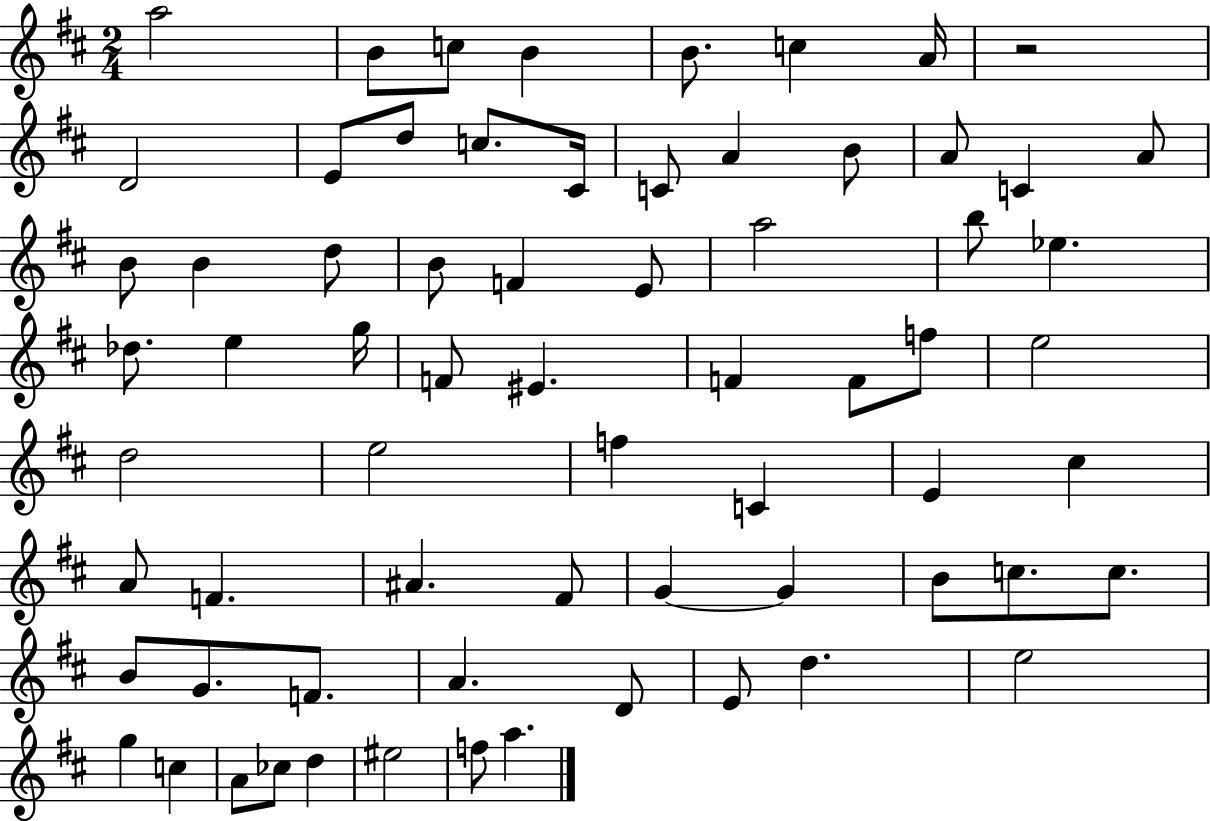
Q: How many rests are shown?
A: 1